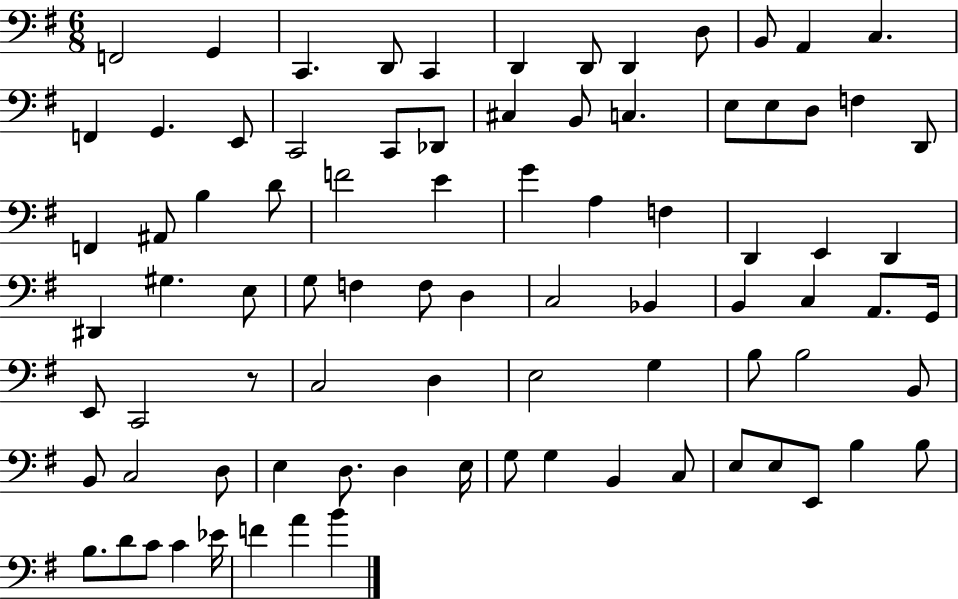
F2/h G2/q C2/q. D2/e C2/q D2/q D2/e D2/q D3/e B2/e A2/q C3/q. F2/q G2/q. E2/e C2/h C2/e Db2/e C#3/q B2/e C3/q. E3/e E3/e D3/e F3/q D2/e F2/q A#2/e B3/q D4/e F4/h E4/q G4/q A3/q F3/q D2/q E2/q D2/q D#2/q G#3/q. E3/e G3/e F3/q F3/e D3/q C3/h Bb2/q B2/q C3/q A2/e. G2/s E2/e C2/h R/e C3/h D3/q E3/h G3/q B3/e B3/h B2/e B2/e C3/h D3/e E3/q D3/e. D3/q E3/s G3/e G3/q B2/q C3/e E3/e E3/e E2/e B3/q B3/e B3/e. D4/e C4/e C4/q Eb4/s F4/q A4/q B4/q